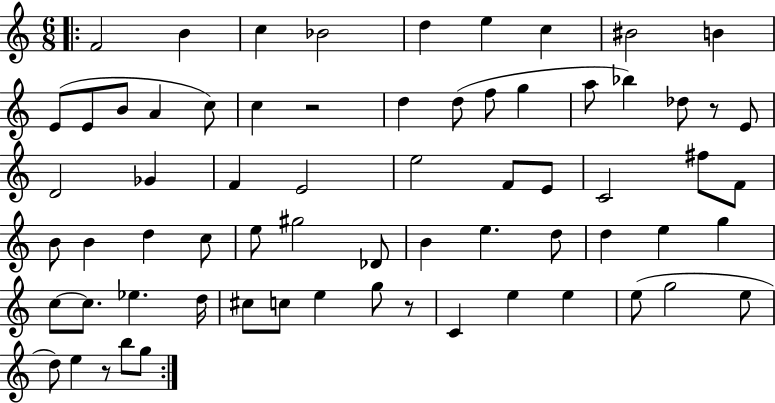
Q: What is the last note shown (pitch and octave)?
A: G5